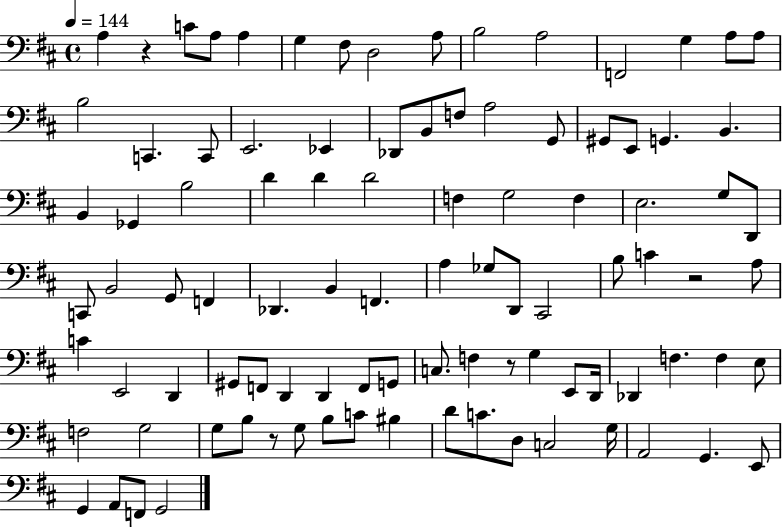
X:1
T:
M:C
L:1/8
Q:1/4=144
K:D clef=bass
A,2 z2 =C A, A,2 | G,2 F, D,4 A, | B,4 A,4 | =F,,4 G,2 A, A, |
B,4 =C,,3 =C,, | E,,6 _E,,2 | _D,, B,, =F, A,4 G,, | ^G,, E,, =G,,3 B,,3 |
B,,2 _G,,2 B,4 | D2 D2 D4 | =F,2 G,4 =F,2 | E,6 G, D,, |
=C,, B,,4 G,, =F,,2 | _D,,3 B,,2 =F,,3 | A,2 _G, D,, C,,4 | B, =C2 z4 A, |
=C2 E,,4 D,,2 | ^G,, =F,, D,,2 D,,2 =F,, =G,, | =C,3/2 =F,2 z G,2 E,, D,,/2 | _D,,2 =F,3 =F,2 E, |
=F,4 G,4 | G, B, z G, B, =C ^B,2 | D =C3/2 D, =C,4 G,/2 | A,,4 G,,3 E,, |
G,,2 A,, =F,, G,,4 |]